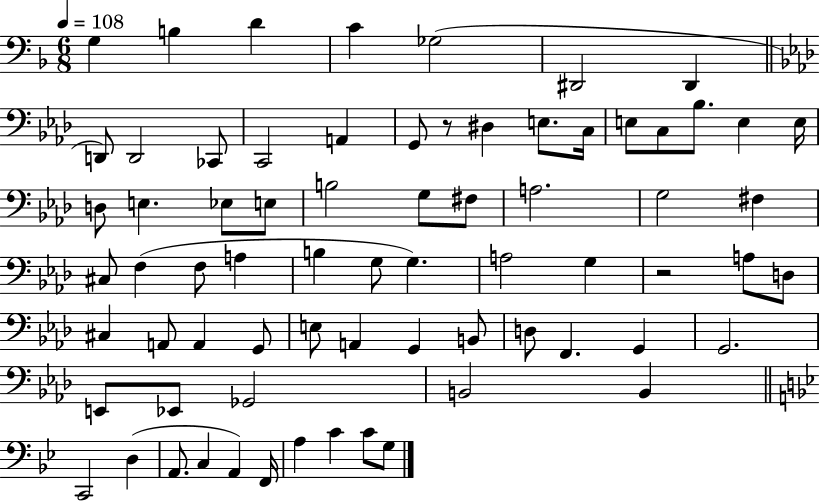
X:1
T:
M:6/8
L:1/8
Q:1/4=108
K:F clef=bass
G,2 =B,2 D2 | C2 (_G,4 | ^D,,4 ^D,,2 ||
K:Fm clef=bass
=D,,) =D,,4 _C,, | C,,4 =A,,2 | G,, z ^D,2 =E,3/2 C,/2 | =E, C, B,3/2 =E,2 =E,/2 |
=D, =E,3 _E, =E, | =B,4 G, ^F, | =A,6 | G,4 ^F,2 |
^C, (F,2 F, =A,2 | =B,2 G, G,3) | =A,4 G,2 | z4 =A, =D, |
^C,2 =A,, =A,,2 G,, | =E, =A,,2 G,,2 =B,, | =D, F,,3 G,,2 | G,,6 |
=E,, _E,, _G,,4 | =B,,4 =B,,2 ||
K:Gm clef=bass
C,,4 (D,2 | A,,3/2 C,2 A,,2) F,,/2 | A,2 C2 C G, |]